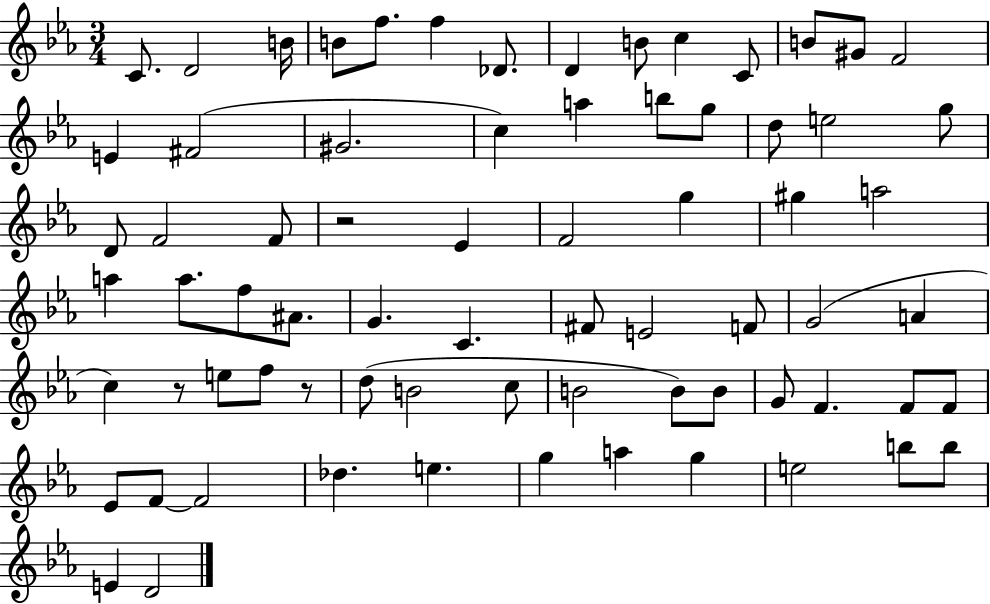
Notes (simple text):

C4/e. D4/h B4/s B4/e F5/e. F5/q Db4/e. D4/q B4/e C5/q C4/e B4/e G#4/e F4/h E4/q F#4/h G#4/h. C5/q A5/q B5/e G5/e D5/e E5/h G5/e D4/e F4/h F4/e R/h Eb4/q F4/h G5/q G#5/q A5/h A5/q A5/e. F5/e A#4/e. G4/q. C4/q. F#4/e E4/h F4/e G4/h A4/q C5/q R/e E5/e F5/e R/e D5/e B4/h C5/e B4/h B4/e B4/e G4/e F4/q. F4/e F4/e Eb4/e F4/e F4/h Db5/q. E5/q. G5/q A5/q G5/q E5/h B5/e B5/e E4/q D4/h